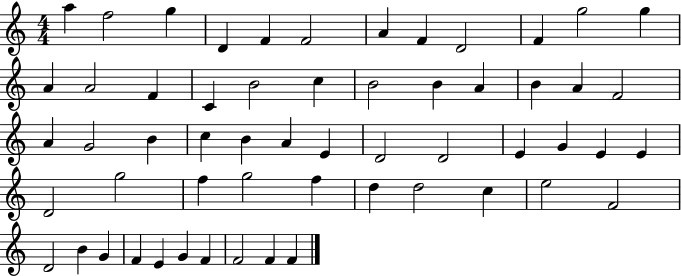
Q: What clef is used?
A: treble